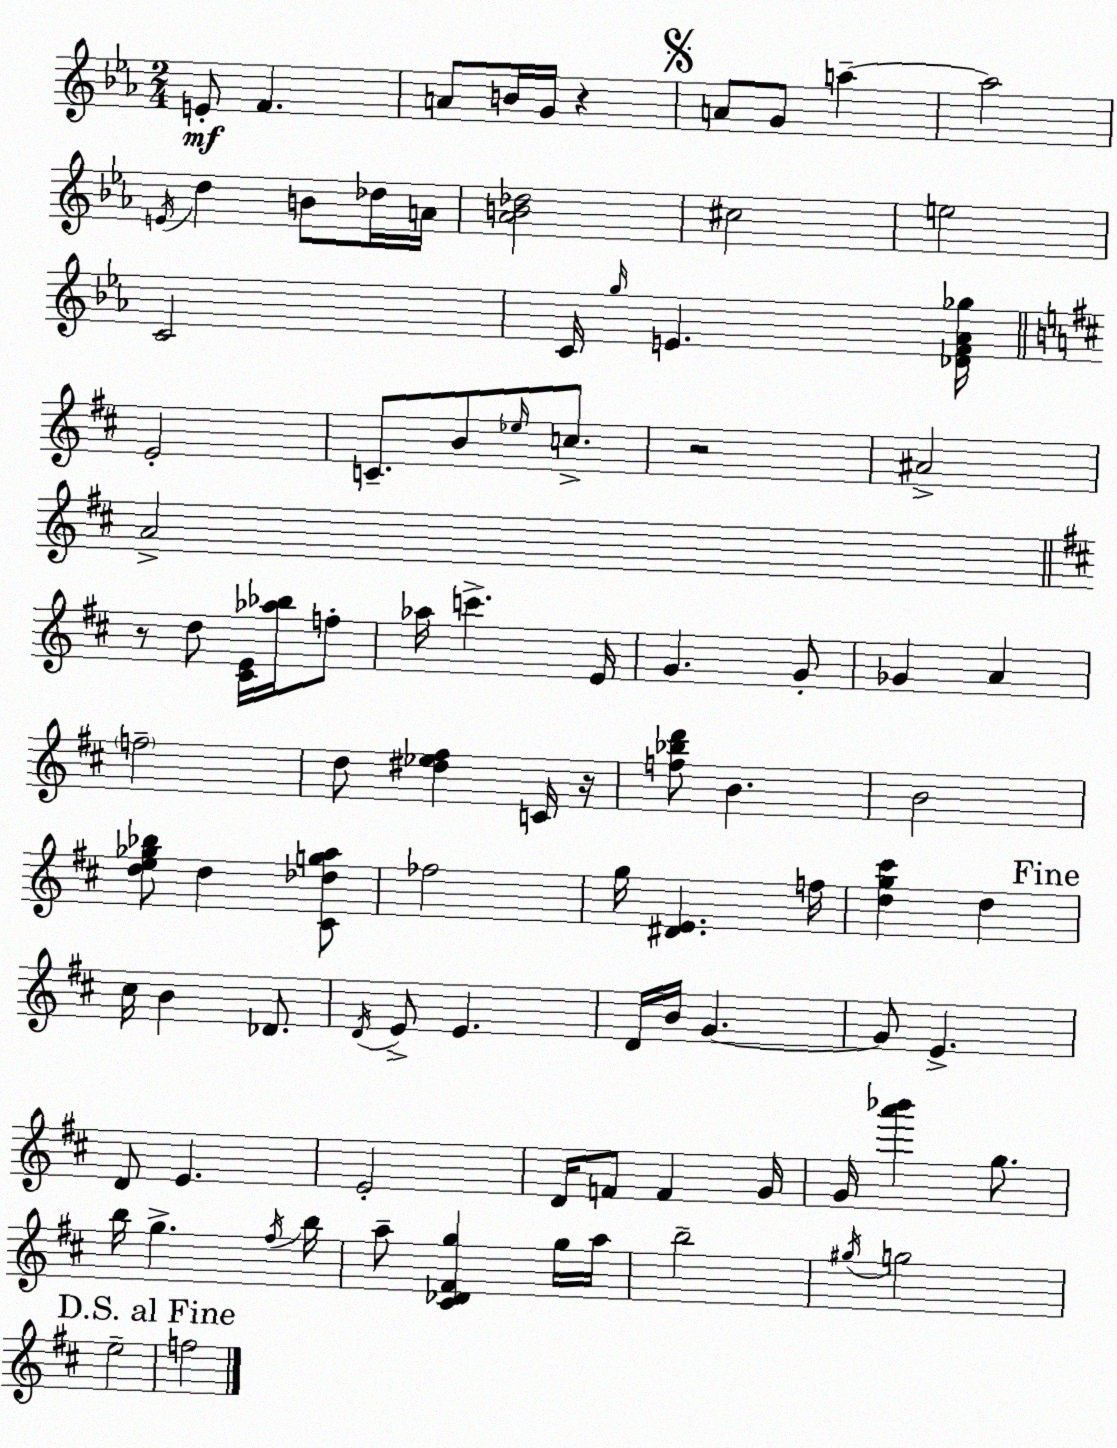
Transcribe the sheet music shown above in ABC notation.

X:1
T:
M:2/4
L:1/8
K:Eb
!mf!.=E F3 | =A =B/2 G/2 z2 !segno!| =A G !tenuto!=a2- | =a4 |
{/=E/2} d2 =B _d/2 =A/2 | [A=B_d]4 | ^c4 | =e4 |
C4 | C/2 {g/2} =E3 [_DFA_g]/2 ||
K:D
.E4 | !tenuto!=C3/2 B {_e/2} !accent!=c3/2 | z4 | !accent!^A4 |
!accent!A4 ||
K:Bm
z d [CE]/2 [_a_b]/2 .=f | _a/2 !accent!=c'3 E/2 | G3 .G | _G2 A2 |
!tenuto!=f4 | d [^d_ef]2 =C/2 z/2 | [=f_bd'] =B3 | B4 |
[de_g_b] d2 [C_d=ga] | _f4 | g/2 [^DE]3 =f/2 | [dgc']2 d2 "^Fine"|
c/2 B2 _D3/2 | {/D/2} !accent!E E3 | D/2 B/2 G3- | G !accent!E3 |
D E3 | .E4 | D/2 =F =F2 G/2 | G/2 [a'_b']2 g3/2 |
b/2 !accent!g3 {/f/2} b/2 | !tenuto!a [C_DFg]2 g/2 a/2 | !tenuto!b4 | {/^g/2} =g4 |
!tenuto!e4 | =f4 "^D.S. al Fine"|]